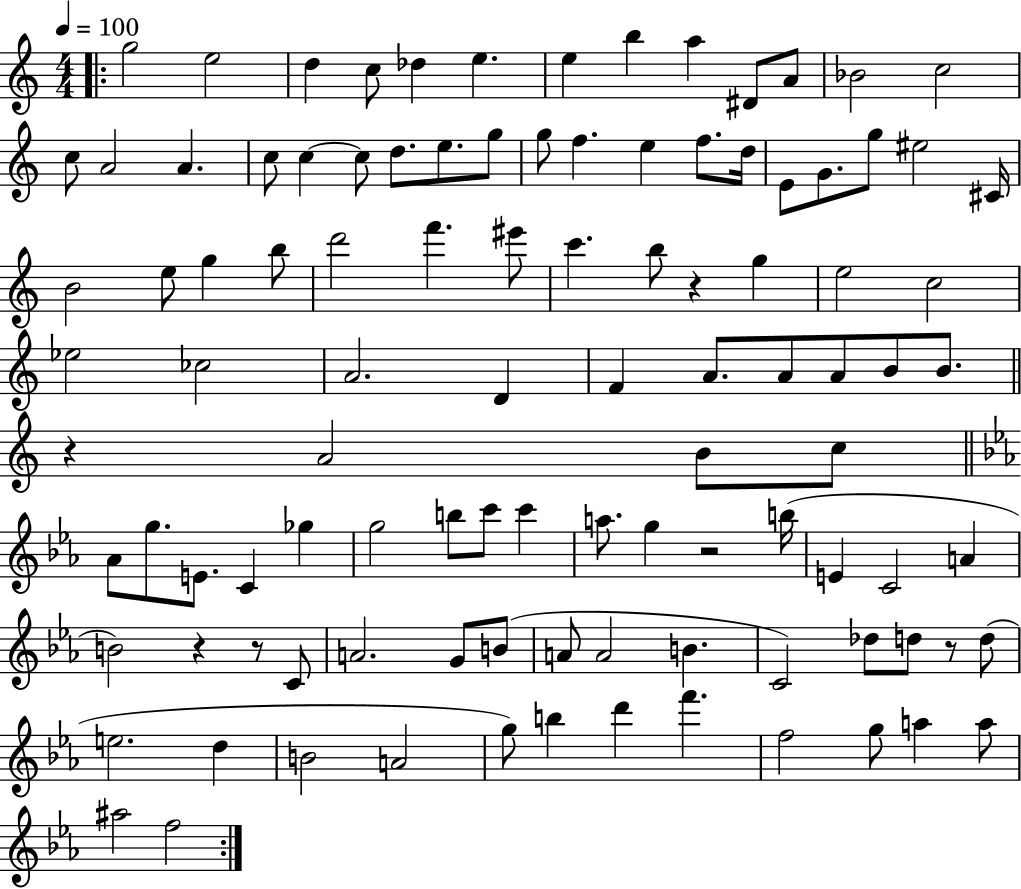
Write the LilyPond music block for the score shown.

{
  \clef treble
  \numericTimeSignature
  \time 4/4
  \key c \major
  \tempo 4 = 100
  \repeat volta 2 { \bar ".|:" g''2 e''2 | d''4 c''8 des''4 e''4. | e''4 b''4 a''4 dis'8 a'8 | bes'2 c''2 | \break c''8 a'2 a'4. | c''8 c''4~ c''8 d''8. e''8. g''8 | g''8 f''4. e''4 f''8. d''16 | e'8 g'8. g''8 eis''2 cis'16 | \break b'2 e''8 g''4 b''8 | d'''2 f'''4. eis'''8 | c'''4. b''8 r4 g''4 | e''2 c''2 | \break ees''2 ces''2 | a'2. d'4 | f'4 a'8. a'8 a'8 b'8 b'8. | \bar "||" \break \key a \minor r4 a'2 b'8 c''8 | \bar "||" \break \key ees \major aes'8 g''8. e'8. c'4 ges''4 | g''2 b''8 c'''8 c'''4 | a''8. g''4 r2 b''16( | e'4 c'2 a'4 | \break b'2) r4 r8 c'8 | a'2. g'8 b'8( | a'8 a'2 b'4. | c'2) des''8 d''8 r8 d''8( | \break e''2. d''4 | b'2 a'2 | g''8) b''4 d'''4 f'''4. | f''2 g''8 a''4 a''8 | \break ais''2 f''2 | }
}